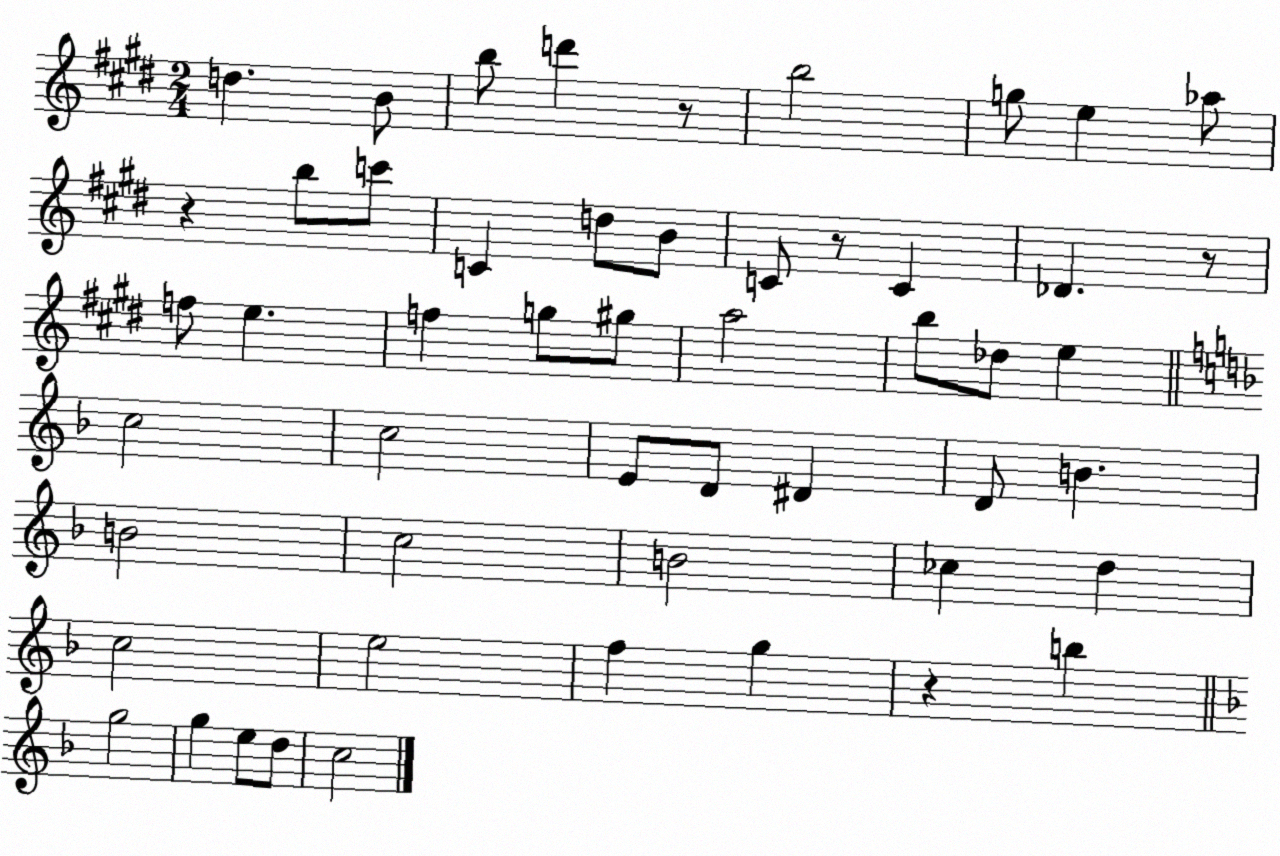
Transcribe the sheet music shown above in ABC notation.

X:1
T:
M:2/4
L:1/8
K:E
=d3 B | b =d'2 z | b4 | =g e2 _a |
z2 b =c' | =C2 =d B | =C z =C2 | _D3 z |
=f e3 | =f2 =g ^g | a4 | b _d e2 ||
K:F
c4 | c4 | E D ^D2 | D =B3 |
=B4 | c4 | =B4 | _c2 d2 |
c4 | e4 | f2 g2 | z2 =b2 ||
K:Dm
g4 | g2 e d | c4 |]